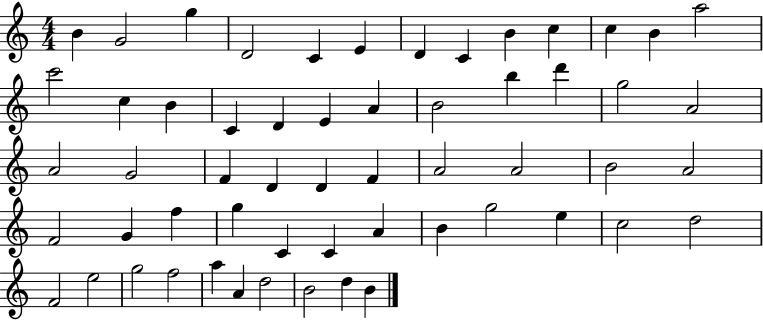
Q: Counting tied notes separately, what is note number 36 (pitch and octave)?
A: F4